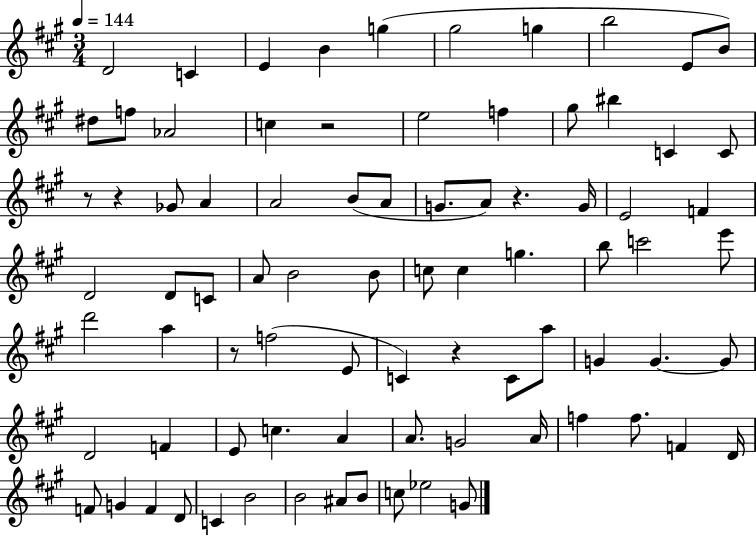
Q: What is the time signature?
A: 3/4